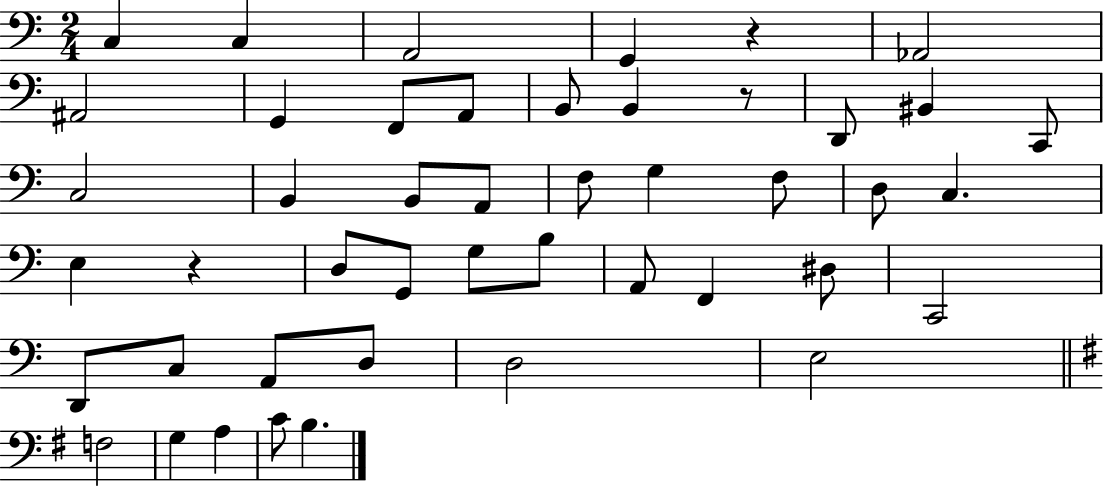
C3/q C3/q A2/h G2/q R/q Ab2/h A#2/h G2/q F2/e A2/e B2/e B2/q R/e D2/e B#2/q C2/e C3/h B2/q B2/e A2/e F3/e G3/q F3/e D3/e C3/q. E3/q R/q D3/e G2/e G3/e B3/e A2/e F2/q D#3/e C2/h D2/e C3/e A2/e D3/e D3/h E3/h F3/h G3/q A3/q C4/e B3/q.